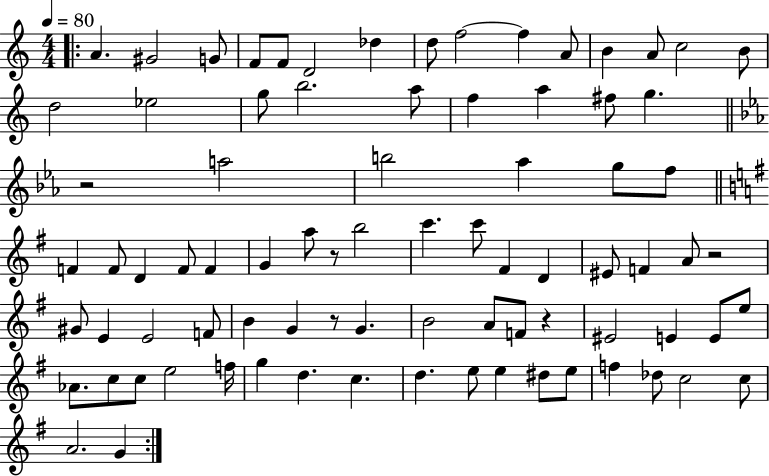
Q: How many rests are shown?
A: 5